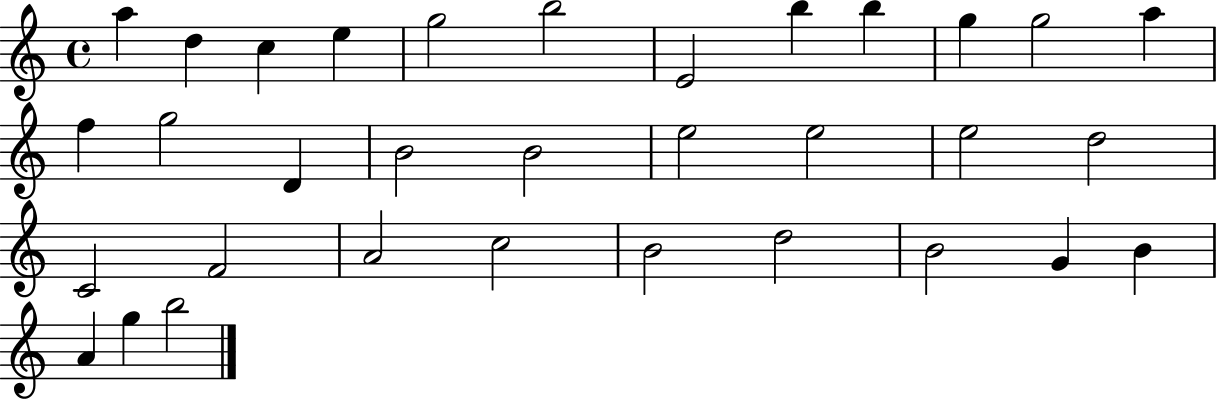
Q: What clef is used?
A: treble